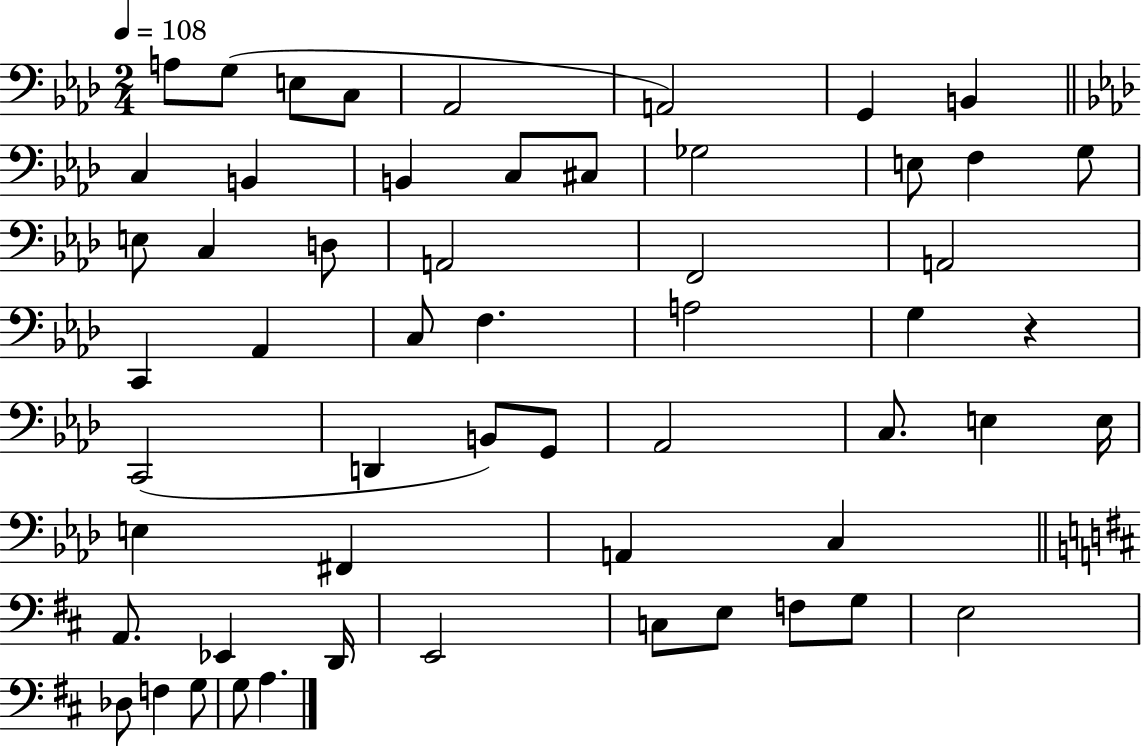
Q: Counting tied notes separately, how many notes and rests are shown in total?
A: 56